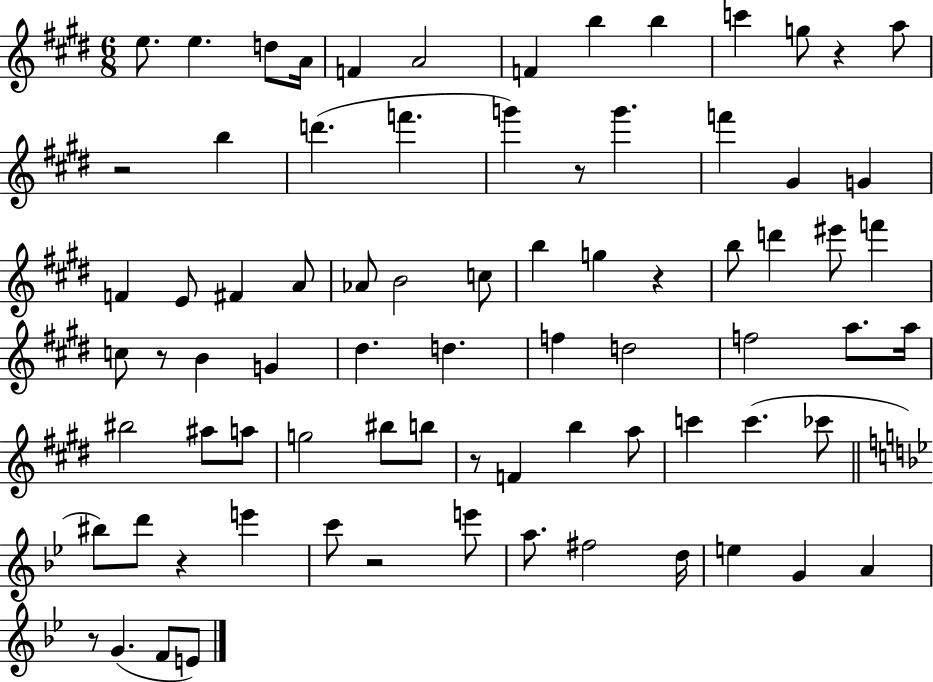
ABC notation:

X:1
T:
M:6/8
L:1/8
K:E
e3/2 e3 =d A/2 | =F2 A4 | =F2 b2 b2 | =c'2 =g z2 a |
z4 b2 | (=d'3 =f'3 | =g'2) z =g'3 | =f'2 G2 =G2 |
=F2 E ^F2 A | _A B4 =c | b2 =g2 z2 | b =d'2 ^e' =f'2 |
=c z B2 =G2 | d3 =d3 | =f2 =d4 | =f4 a3/2 a/2 |
^b4 ^a =a | =g4 ^b =b | z =F2 b2 a | =c'2 (=c'3 _c' ||
K:Bb
^b) d' z2 =e'2 | c' z4 =e' | a3/2 ^f4 d/2 | =e2 G2 A2 |
z (G3 F =E) |]